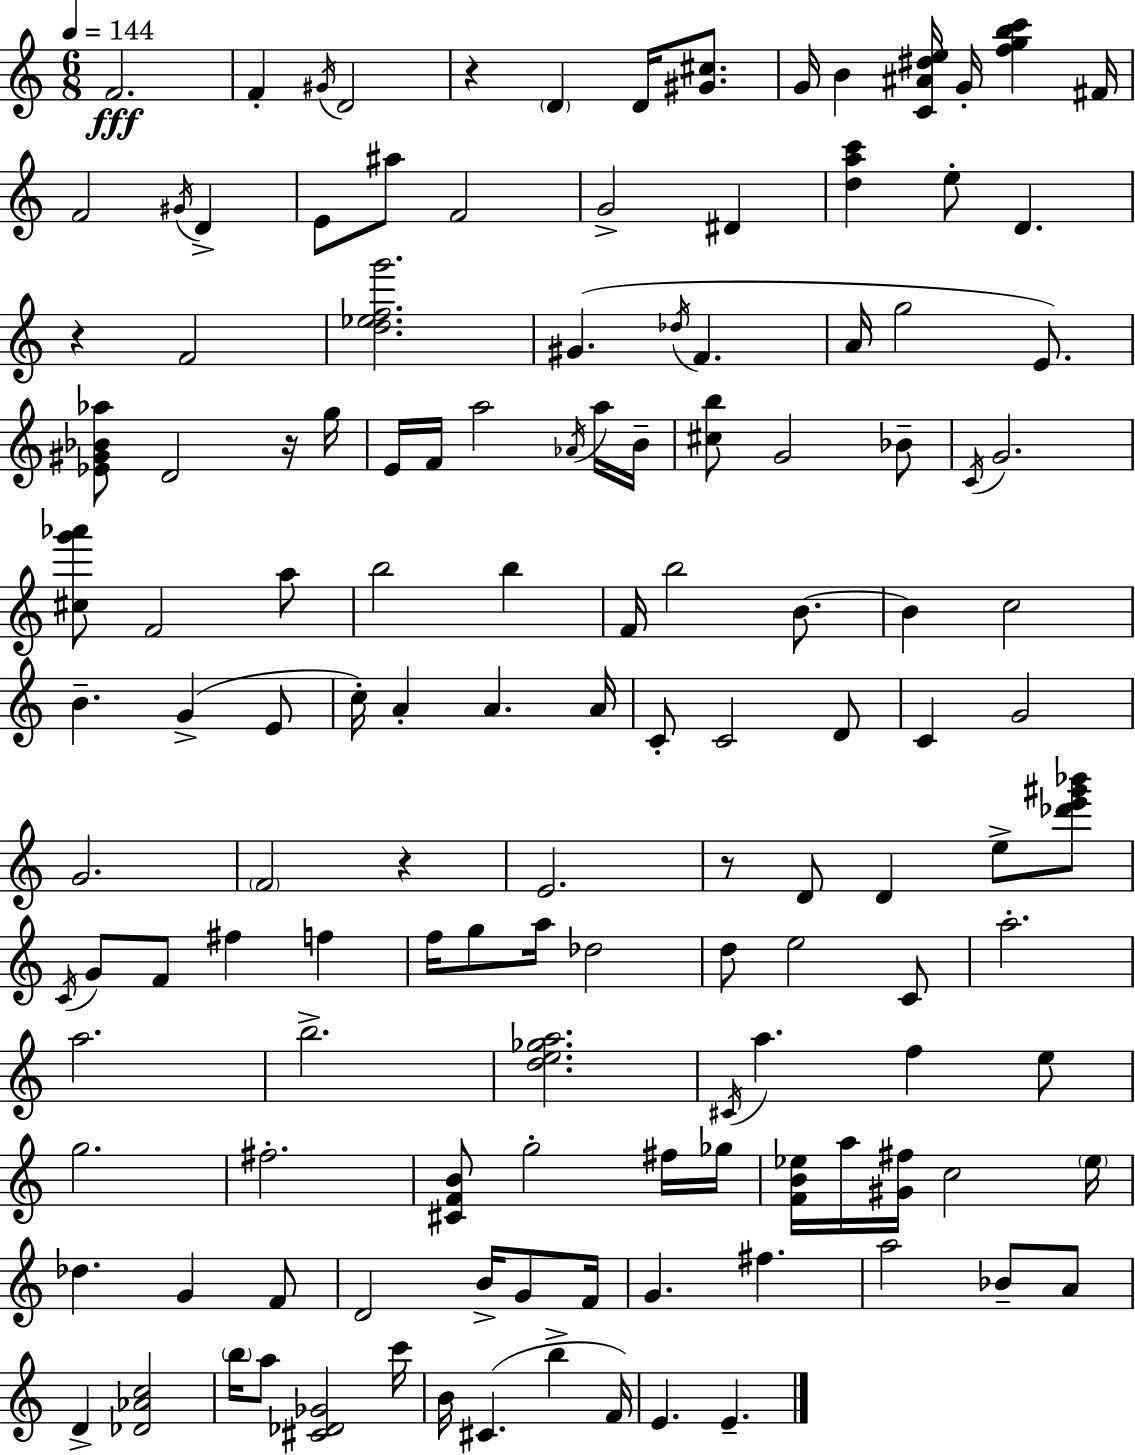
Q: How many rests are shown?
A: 5